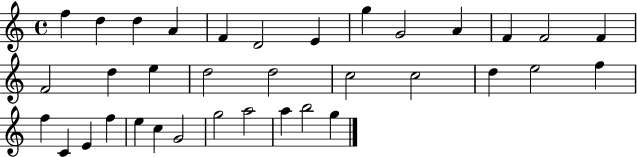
{
  \clef treble
  \time 4/4
  \defaultTimeSignature
  \key c \major
  f''4 d''4 d''4 a'4 | f'4 d'2 e'4 | g''4 g'2 a'4 | f'4 f'2 f'4 | \break f'2 d''4 e''4 | d''2 d''2 | c''2 c''2 | d''4 e''2 f''4 | \break f''4 c'4 e'4 f''4 | e''4 c''4 g'2 | g''2 a''2 | a''4 b''2 g''4 | \break \bar "|."
}